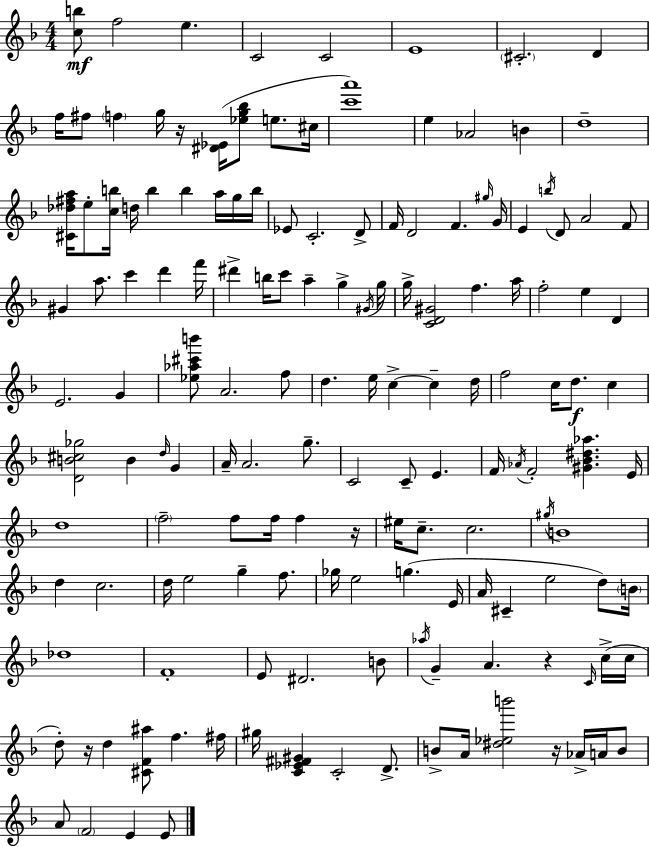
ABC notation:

X:1
T:
M:4/4
L:1/8
K:F
!mf![c=b] f4 e3 | C4 C4 | E8 | .^C6 D2 |
f/2 ^f =f2 g/2 z/2 ([^D_E]/2 [_egb] =e3/2 ^c/2 | [c'a']8) | e2 _A4 =B2 | !tenuto!d8 |
[^C_d^fa]/2 .e [=c=b]/2 =d/2 =b2 =b2 a/2 g/2 =b/2 | _E .C6 !accent!D | F/2 D4 F3 {^g/2} =G/2 | E2 {/=b/2} D A4 F |
^G2 a3/2 c'2 d'2 f'/2 | !accent!^d'2 =b/2 c' !tenuto!a2 !accent!g2 {/^G/2} =g/2 | !accent!g/2 [CD^G]4 f3 a/2 | .f4 e2 D2 |
E6 G2 | [_e_a^c'=b'] =A6 f | d3 e/2 !accent!c2- !tenuto!c2 d/2 | f4 c/2 !f!d3/2 c2 |
[D=B^c_g]4 =B2 {d/2} =G2 | !tenuto!A/2 A6 !tenuto!g3/2 | C4 !tenuto!C E3 | F/2 {/_A/2} .F4 [^GB^d_a]3 E/2 |
d8 | !tenuto!f4 f f/2 f2 z/2 | ^e/2 !tenuto!c3/2 c6 | {/^g/2} =B8 |
d2 c6 | d/2 e4 !tenuto!g2 f3/2 | _g/2 e4 (=g3 E/2 | A/2 !tenuto!^C2 e4 d) =B/2 |
_d8 | .F8 | E ^D6 =B | {/_a/2} !tenuto!G2 =A3 z2 {C/2} (!accent!c/2 c/2 |
.d) z/2 d2 [^CF^a] f3 ^f/2 | ^g/2 [C_E^F^G]2 .C4 !accent!D3/2 | !accent!=B A/2 [^d_e=b']4 z/2 !accent!_A/2 =A/2 =B | A F4 E2 E |]